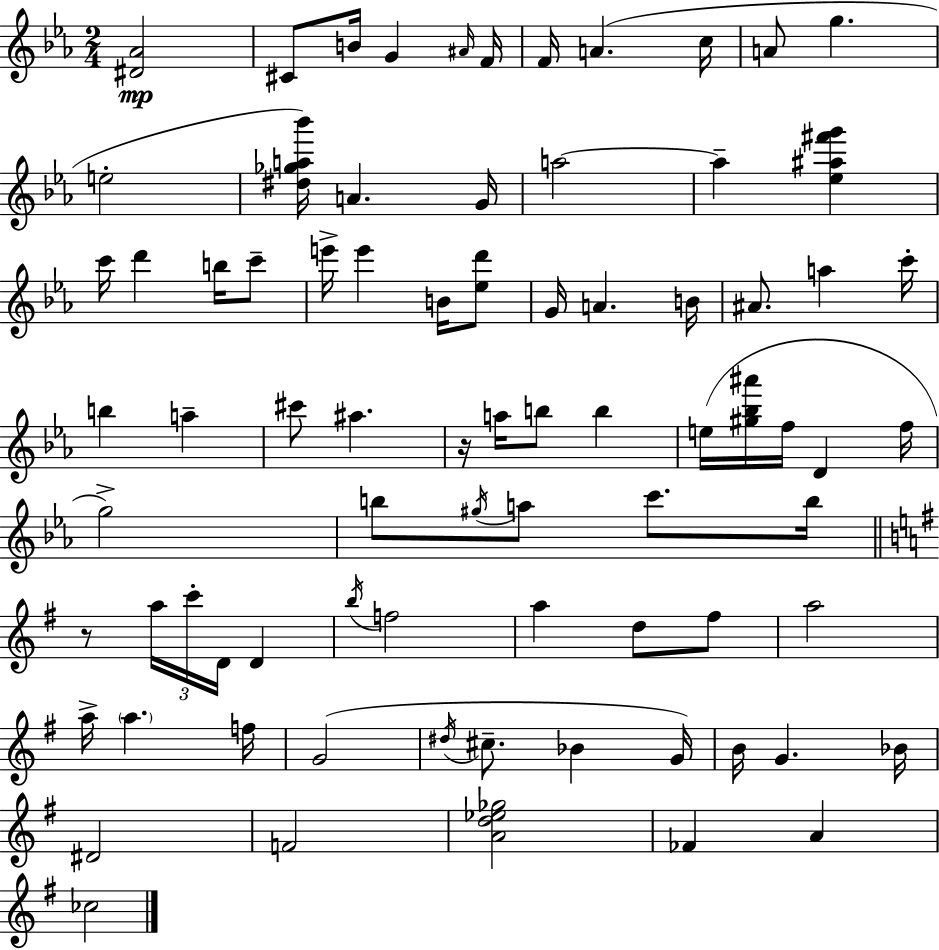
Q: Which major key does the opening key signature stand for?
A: Eb major